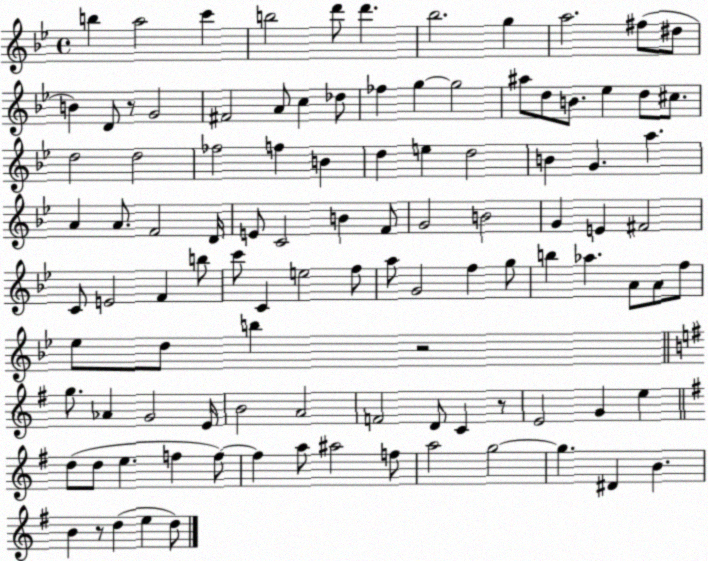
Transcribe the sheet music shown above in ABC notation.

X:1
T:
M:C
L:1/8
K:Bb
=b2 a4 c'2 | =b4 d' d'3 | b6 g2 | a6 (^f ^d |
=B2) D z G4 | ^F4 A c2 _d | _f2 g2- g4 | ^a d =B3/2 e2 d ^c3/2 |
d4 d4 | _f4 =f2 =B2 | d2 =e2 d4 | =B2 G3 a3 |
A2 A3/2 F4 D/2 | =E C4 =B2 F | G4 =B4 | G2 =E2 ^F4 |
C =E4 F2 =b | c' C2 =e4 f | a G4 f2 g | =b2 _a3 =A =A f |
e d =b2 z4 ||
K:Em
g3/2 _A2 G4 E/2 | B4 A4 | =F4 D C2 z | E4 G2 e2 ||
K:G
(d d e3 =f2 =f-) | =f2 a ^a4 =f | a4 g4- | g3 ^D2 B3 |
B2 z (d2 e2 d) |]